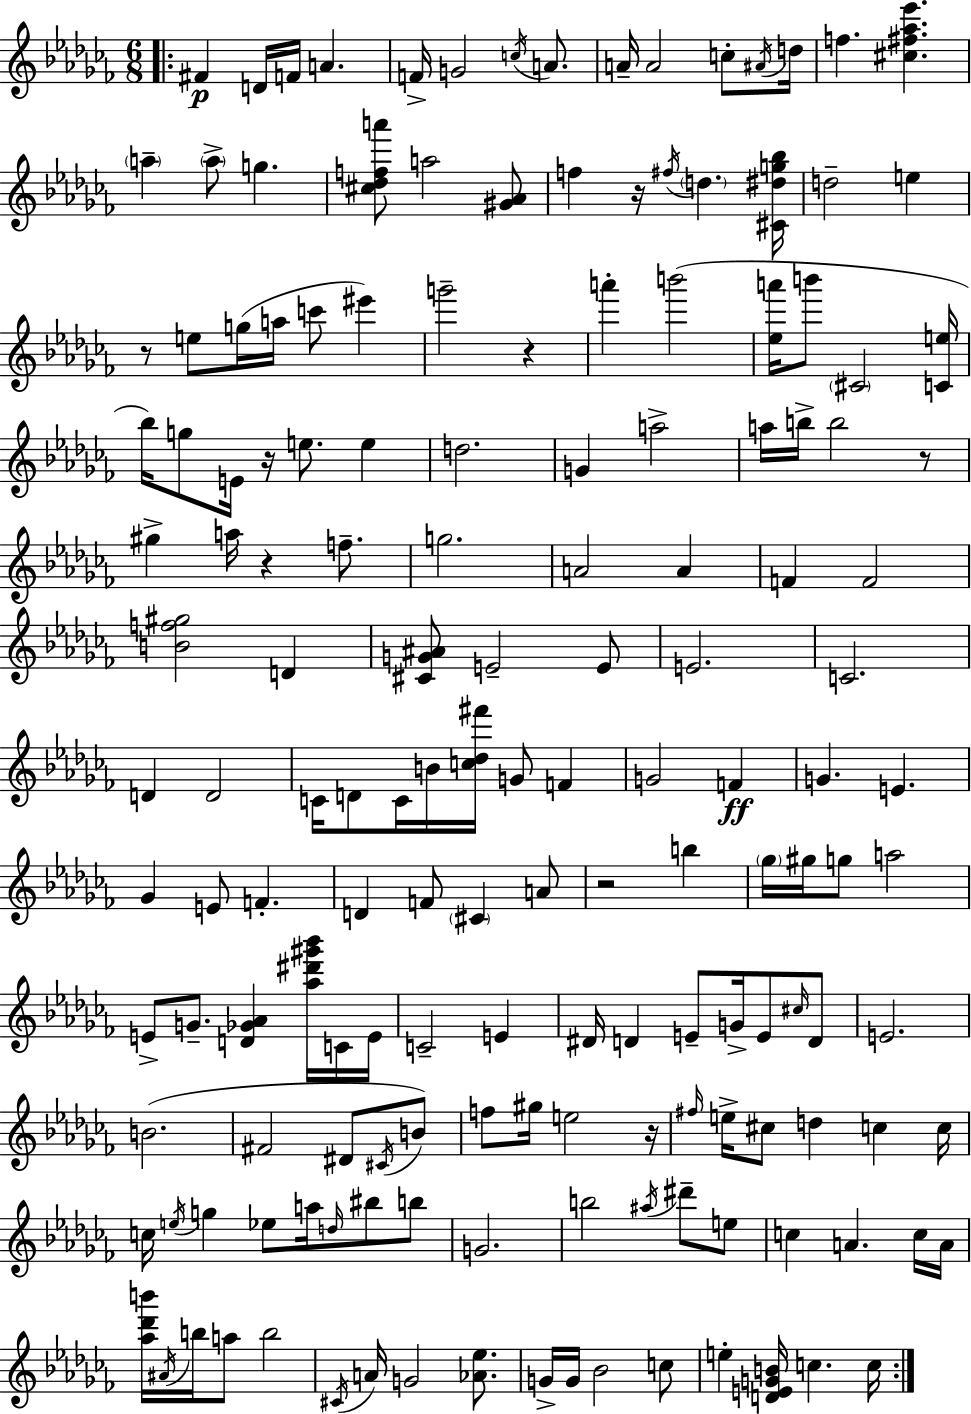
X:1
T:
M:6/8
L:1/8
K:Abm
|: !p!^F2 =D/2 =F/2 =A3 | !accent!=F/2 =G4 {/=c/2} =A3/2 | !tenuto!=A/2 =A4 .=c {/^A/2} =d/2 | =f3 [^c^fae']3 |
!tenuto!=a2 !accent!=a =g3 | [^cd=f=a'] =a4 [^G_A] | =f2 z/2 {/^f/2} =d3 [^C^d=gb]/2 | !tenuto!=d4 =e2 |
z =e (=g/2 =a/2 =c' ^e'2) | !tenuto!=g'4 z2 | .=a'2 (=b'4 | [e=a']/2 =b' ^C4 [=C=e]/2 |
b/2) =g =E/2 z/2 =e3/2 =e2 | =d6 | =G2 !accent!=a4 | =a/2 !accent!=b/2 =b4 z |
!accent!^g2 =a/2 z2 !tenuto!=f3/2 | =g6 | =A4 =A2 | =F2 =F4 |
[=B=f^g]4 =D2 | [^C=G^A] !tenuto!=E4 =E | =E6 | =C6 |
=D2 =D4 | =C/2 =D =C/2 =B/2 [=c_d^f']/2 =G =F2 | =G4 !ff!=F2 | =G3 =E3 |
G2 =E .=F3 | =D2 =F ^C2 =A | z4 =b2 | g/2 ^g/2 =g =a4 |
!accent!=E !tenuto!=G3/2 [=D_GA]2 [a^d'^g'b']/2 =C/2 =E/2 | !tenuto!=C4 =E2 | ^D/2 =D2 !tenuto!=E !accent!=G/2 =E {^c/2} =D | =E6 |
(=B6 | ^F4 ^D {/^C/2} =B) | =f ^g/2 =e4 z/2 | {^f/2} !accent!=e/2 ^c =d2 =c2 =c/2 |
=c/2 {/=e/2} =g2 _e =a/2 {=d/2} ^b =b | =G6 | =b4 {/^a/2} !tenuto!^d' =e | =c2 =A3 =c/2 =A/2 |
[ad'=b']/2 {/^A/2} =b/2 =a =b4 | {/^C/2} =A/2 =G4 [_Ae]3/2 | !accent!=G/2 =G/2 B4 =c | .=e2 [=D=E=G=B]/2 =c3 =c/2 :|